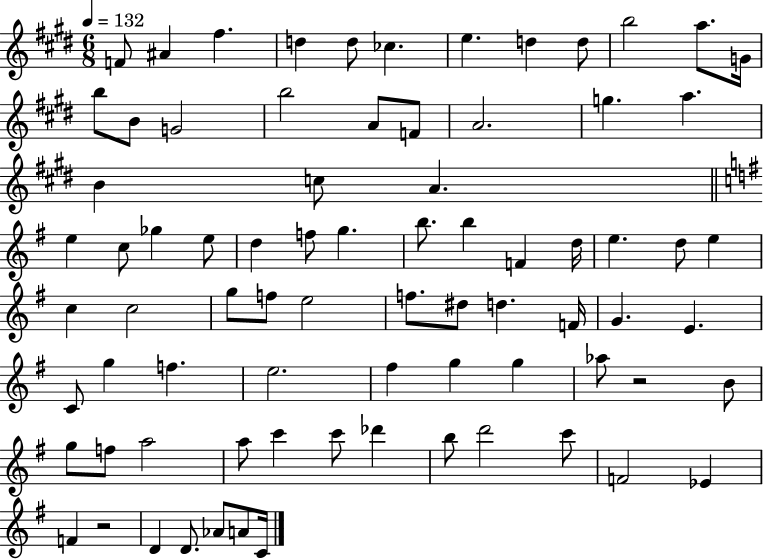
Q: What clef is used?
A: treble